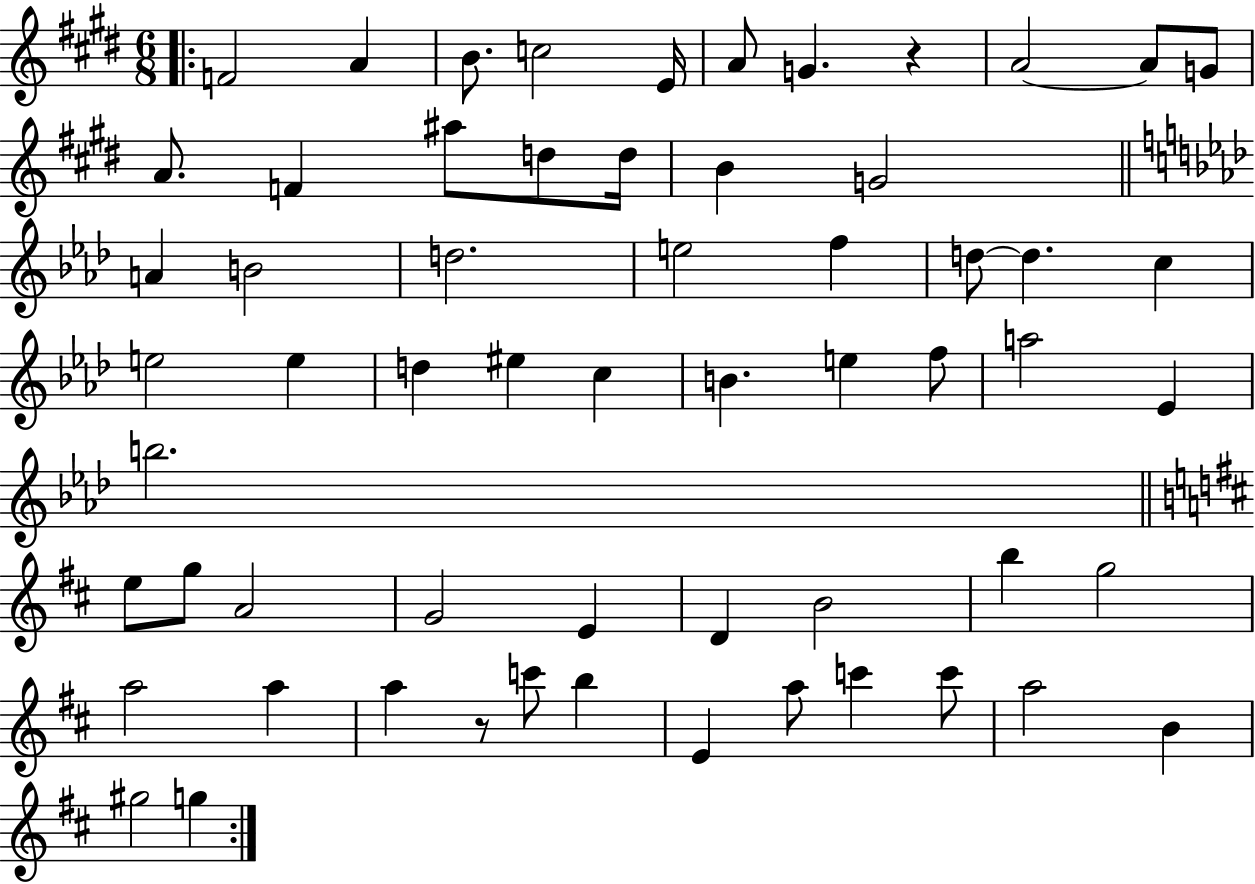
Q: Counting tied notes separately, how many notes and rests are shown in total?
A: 60